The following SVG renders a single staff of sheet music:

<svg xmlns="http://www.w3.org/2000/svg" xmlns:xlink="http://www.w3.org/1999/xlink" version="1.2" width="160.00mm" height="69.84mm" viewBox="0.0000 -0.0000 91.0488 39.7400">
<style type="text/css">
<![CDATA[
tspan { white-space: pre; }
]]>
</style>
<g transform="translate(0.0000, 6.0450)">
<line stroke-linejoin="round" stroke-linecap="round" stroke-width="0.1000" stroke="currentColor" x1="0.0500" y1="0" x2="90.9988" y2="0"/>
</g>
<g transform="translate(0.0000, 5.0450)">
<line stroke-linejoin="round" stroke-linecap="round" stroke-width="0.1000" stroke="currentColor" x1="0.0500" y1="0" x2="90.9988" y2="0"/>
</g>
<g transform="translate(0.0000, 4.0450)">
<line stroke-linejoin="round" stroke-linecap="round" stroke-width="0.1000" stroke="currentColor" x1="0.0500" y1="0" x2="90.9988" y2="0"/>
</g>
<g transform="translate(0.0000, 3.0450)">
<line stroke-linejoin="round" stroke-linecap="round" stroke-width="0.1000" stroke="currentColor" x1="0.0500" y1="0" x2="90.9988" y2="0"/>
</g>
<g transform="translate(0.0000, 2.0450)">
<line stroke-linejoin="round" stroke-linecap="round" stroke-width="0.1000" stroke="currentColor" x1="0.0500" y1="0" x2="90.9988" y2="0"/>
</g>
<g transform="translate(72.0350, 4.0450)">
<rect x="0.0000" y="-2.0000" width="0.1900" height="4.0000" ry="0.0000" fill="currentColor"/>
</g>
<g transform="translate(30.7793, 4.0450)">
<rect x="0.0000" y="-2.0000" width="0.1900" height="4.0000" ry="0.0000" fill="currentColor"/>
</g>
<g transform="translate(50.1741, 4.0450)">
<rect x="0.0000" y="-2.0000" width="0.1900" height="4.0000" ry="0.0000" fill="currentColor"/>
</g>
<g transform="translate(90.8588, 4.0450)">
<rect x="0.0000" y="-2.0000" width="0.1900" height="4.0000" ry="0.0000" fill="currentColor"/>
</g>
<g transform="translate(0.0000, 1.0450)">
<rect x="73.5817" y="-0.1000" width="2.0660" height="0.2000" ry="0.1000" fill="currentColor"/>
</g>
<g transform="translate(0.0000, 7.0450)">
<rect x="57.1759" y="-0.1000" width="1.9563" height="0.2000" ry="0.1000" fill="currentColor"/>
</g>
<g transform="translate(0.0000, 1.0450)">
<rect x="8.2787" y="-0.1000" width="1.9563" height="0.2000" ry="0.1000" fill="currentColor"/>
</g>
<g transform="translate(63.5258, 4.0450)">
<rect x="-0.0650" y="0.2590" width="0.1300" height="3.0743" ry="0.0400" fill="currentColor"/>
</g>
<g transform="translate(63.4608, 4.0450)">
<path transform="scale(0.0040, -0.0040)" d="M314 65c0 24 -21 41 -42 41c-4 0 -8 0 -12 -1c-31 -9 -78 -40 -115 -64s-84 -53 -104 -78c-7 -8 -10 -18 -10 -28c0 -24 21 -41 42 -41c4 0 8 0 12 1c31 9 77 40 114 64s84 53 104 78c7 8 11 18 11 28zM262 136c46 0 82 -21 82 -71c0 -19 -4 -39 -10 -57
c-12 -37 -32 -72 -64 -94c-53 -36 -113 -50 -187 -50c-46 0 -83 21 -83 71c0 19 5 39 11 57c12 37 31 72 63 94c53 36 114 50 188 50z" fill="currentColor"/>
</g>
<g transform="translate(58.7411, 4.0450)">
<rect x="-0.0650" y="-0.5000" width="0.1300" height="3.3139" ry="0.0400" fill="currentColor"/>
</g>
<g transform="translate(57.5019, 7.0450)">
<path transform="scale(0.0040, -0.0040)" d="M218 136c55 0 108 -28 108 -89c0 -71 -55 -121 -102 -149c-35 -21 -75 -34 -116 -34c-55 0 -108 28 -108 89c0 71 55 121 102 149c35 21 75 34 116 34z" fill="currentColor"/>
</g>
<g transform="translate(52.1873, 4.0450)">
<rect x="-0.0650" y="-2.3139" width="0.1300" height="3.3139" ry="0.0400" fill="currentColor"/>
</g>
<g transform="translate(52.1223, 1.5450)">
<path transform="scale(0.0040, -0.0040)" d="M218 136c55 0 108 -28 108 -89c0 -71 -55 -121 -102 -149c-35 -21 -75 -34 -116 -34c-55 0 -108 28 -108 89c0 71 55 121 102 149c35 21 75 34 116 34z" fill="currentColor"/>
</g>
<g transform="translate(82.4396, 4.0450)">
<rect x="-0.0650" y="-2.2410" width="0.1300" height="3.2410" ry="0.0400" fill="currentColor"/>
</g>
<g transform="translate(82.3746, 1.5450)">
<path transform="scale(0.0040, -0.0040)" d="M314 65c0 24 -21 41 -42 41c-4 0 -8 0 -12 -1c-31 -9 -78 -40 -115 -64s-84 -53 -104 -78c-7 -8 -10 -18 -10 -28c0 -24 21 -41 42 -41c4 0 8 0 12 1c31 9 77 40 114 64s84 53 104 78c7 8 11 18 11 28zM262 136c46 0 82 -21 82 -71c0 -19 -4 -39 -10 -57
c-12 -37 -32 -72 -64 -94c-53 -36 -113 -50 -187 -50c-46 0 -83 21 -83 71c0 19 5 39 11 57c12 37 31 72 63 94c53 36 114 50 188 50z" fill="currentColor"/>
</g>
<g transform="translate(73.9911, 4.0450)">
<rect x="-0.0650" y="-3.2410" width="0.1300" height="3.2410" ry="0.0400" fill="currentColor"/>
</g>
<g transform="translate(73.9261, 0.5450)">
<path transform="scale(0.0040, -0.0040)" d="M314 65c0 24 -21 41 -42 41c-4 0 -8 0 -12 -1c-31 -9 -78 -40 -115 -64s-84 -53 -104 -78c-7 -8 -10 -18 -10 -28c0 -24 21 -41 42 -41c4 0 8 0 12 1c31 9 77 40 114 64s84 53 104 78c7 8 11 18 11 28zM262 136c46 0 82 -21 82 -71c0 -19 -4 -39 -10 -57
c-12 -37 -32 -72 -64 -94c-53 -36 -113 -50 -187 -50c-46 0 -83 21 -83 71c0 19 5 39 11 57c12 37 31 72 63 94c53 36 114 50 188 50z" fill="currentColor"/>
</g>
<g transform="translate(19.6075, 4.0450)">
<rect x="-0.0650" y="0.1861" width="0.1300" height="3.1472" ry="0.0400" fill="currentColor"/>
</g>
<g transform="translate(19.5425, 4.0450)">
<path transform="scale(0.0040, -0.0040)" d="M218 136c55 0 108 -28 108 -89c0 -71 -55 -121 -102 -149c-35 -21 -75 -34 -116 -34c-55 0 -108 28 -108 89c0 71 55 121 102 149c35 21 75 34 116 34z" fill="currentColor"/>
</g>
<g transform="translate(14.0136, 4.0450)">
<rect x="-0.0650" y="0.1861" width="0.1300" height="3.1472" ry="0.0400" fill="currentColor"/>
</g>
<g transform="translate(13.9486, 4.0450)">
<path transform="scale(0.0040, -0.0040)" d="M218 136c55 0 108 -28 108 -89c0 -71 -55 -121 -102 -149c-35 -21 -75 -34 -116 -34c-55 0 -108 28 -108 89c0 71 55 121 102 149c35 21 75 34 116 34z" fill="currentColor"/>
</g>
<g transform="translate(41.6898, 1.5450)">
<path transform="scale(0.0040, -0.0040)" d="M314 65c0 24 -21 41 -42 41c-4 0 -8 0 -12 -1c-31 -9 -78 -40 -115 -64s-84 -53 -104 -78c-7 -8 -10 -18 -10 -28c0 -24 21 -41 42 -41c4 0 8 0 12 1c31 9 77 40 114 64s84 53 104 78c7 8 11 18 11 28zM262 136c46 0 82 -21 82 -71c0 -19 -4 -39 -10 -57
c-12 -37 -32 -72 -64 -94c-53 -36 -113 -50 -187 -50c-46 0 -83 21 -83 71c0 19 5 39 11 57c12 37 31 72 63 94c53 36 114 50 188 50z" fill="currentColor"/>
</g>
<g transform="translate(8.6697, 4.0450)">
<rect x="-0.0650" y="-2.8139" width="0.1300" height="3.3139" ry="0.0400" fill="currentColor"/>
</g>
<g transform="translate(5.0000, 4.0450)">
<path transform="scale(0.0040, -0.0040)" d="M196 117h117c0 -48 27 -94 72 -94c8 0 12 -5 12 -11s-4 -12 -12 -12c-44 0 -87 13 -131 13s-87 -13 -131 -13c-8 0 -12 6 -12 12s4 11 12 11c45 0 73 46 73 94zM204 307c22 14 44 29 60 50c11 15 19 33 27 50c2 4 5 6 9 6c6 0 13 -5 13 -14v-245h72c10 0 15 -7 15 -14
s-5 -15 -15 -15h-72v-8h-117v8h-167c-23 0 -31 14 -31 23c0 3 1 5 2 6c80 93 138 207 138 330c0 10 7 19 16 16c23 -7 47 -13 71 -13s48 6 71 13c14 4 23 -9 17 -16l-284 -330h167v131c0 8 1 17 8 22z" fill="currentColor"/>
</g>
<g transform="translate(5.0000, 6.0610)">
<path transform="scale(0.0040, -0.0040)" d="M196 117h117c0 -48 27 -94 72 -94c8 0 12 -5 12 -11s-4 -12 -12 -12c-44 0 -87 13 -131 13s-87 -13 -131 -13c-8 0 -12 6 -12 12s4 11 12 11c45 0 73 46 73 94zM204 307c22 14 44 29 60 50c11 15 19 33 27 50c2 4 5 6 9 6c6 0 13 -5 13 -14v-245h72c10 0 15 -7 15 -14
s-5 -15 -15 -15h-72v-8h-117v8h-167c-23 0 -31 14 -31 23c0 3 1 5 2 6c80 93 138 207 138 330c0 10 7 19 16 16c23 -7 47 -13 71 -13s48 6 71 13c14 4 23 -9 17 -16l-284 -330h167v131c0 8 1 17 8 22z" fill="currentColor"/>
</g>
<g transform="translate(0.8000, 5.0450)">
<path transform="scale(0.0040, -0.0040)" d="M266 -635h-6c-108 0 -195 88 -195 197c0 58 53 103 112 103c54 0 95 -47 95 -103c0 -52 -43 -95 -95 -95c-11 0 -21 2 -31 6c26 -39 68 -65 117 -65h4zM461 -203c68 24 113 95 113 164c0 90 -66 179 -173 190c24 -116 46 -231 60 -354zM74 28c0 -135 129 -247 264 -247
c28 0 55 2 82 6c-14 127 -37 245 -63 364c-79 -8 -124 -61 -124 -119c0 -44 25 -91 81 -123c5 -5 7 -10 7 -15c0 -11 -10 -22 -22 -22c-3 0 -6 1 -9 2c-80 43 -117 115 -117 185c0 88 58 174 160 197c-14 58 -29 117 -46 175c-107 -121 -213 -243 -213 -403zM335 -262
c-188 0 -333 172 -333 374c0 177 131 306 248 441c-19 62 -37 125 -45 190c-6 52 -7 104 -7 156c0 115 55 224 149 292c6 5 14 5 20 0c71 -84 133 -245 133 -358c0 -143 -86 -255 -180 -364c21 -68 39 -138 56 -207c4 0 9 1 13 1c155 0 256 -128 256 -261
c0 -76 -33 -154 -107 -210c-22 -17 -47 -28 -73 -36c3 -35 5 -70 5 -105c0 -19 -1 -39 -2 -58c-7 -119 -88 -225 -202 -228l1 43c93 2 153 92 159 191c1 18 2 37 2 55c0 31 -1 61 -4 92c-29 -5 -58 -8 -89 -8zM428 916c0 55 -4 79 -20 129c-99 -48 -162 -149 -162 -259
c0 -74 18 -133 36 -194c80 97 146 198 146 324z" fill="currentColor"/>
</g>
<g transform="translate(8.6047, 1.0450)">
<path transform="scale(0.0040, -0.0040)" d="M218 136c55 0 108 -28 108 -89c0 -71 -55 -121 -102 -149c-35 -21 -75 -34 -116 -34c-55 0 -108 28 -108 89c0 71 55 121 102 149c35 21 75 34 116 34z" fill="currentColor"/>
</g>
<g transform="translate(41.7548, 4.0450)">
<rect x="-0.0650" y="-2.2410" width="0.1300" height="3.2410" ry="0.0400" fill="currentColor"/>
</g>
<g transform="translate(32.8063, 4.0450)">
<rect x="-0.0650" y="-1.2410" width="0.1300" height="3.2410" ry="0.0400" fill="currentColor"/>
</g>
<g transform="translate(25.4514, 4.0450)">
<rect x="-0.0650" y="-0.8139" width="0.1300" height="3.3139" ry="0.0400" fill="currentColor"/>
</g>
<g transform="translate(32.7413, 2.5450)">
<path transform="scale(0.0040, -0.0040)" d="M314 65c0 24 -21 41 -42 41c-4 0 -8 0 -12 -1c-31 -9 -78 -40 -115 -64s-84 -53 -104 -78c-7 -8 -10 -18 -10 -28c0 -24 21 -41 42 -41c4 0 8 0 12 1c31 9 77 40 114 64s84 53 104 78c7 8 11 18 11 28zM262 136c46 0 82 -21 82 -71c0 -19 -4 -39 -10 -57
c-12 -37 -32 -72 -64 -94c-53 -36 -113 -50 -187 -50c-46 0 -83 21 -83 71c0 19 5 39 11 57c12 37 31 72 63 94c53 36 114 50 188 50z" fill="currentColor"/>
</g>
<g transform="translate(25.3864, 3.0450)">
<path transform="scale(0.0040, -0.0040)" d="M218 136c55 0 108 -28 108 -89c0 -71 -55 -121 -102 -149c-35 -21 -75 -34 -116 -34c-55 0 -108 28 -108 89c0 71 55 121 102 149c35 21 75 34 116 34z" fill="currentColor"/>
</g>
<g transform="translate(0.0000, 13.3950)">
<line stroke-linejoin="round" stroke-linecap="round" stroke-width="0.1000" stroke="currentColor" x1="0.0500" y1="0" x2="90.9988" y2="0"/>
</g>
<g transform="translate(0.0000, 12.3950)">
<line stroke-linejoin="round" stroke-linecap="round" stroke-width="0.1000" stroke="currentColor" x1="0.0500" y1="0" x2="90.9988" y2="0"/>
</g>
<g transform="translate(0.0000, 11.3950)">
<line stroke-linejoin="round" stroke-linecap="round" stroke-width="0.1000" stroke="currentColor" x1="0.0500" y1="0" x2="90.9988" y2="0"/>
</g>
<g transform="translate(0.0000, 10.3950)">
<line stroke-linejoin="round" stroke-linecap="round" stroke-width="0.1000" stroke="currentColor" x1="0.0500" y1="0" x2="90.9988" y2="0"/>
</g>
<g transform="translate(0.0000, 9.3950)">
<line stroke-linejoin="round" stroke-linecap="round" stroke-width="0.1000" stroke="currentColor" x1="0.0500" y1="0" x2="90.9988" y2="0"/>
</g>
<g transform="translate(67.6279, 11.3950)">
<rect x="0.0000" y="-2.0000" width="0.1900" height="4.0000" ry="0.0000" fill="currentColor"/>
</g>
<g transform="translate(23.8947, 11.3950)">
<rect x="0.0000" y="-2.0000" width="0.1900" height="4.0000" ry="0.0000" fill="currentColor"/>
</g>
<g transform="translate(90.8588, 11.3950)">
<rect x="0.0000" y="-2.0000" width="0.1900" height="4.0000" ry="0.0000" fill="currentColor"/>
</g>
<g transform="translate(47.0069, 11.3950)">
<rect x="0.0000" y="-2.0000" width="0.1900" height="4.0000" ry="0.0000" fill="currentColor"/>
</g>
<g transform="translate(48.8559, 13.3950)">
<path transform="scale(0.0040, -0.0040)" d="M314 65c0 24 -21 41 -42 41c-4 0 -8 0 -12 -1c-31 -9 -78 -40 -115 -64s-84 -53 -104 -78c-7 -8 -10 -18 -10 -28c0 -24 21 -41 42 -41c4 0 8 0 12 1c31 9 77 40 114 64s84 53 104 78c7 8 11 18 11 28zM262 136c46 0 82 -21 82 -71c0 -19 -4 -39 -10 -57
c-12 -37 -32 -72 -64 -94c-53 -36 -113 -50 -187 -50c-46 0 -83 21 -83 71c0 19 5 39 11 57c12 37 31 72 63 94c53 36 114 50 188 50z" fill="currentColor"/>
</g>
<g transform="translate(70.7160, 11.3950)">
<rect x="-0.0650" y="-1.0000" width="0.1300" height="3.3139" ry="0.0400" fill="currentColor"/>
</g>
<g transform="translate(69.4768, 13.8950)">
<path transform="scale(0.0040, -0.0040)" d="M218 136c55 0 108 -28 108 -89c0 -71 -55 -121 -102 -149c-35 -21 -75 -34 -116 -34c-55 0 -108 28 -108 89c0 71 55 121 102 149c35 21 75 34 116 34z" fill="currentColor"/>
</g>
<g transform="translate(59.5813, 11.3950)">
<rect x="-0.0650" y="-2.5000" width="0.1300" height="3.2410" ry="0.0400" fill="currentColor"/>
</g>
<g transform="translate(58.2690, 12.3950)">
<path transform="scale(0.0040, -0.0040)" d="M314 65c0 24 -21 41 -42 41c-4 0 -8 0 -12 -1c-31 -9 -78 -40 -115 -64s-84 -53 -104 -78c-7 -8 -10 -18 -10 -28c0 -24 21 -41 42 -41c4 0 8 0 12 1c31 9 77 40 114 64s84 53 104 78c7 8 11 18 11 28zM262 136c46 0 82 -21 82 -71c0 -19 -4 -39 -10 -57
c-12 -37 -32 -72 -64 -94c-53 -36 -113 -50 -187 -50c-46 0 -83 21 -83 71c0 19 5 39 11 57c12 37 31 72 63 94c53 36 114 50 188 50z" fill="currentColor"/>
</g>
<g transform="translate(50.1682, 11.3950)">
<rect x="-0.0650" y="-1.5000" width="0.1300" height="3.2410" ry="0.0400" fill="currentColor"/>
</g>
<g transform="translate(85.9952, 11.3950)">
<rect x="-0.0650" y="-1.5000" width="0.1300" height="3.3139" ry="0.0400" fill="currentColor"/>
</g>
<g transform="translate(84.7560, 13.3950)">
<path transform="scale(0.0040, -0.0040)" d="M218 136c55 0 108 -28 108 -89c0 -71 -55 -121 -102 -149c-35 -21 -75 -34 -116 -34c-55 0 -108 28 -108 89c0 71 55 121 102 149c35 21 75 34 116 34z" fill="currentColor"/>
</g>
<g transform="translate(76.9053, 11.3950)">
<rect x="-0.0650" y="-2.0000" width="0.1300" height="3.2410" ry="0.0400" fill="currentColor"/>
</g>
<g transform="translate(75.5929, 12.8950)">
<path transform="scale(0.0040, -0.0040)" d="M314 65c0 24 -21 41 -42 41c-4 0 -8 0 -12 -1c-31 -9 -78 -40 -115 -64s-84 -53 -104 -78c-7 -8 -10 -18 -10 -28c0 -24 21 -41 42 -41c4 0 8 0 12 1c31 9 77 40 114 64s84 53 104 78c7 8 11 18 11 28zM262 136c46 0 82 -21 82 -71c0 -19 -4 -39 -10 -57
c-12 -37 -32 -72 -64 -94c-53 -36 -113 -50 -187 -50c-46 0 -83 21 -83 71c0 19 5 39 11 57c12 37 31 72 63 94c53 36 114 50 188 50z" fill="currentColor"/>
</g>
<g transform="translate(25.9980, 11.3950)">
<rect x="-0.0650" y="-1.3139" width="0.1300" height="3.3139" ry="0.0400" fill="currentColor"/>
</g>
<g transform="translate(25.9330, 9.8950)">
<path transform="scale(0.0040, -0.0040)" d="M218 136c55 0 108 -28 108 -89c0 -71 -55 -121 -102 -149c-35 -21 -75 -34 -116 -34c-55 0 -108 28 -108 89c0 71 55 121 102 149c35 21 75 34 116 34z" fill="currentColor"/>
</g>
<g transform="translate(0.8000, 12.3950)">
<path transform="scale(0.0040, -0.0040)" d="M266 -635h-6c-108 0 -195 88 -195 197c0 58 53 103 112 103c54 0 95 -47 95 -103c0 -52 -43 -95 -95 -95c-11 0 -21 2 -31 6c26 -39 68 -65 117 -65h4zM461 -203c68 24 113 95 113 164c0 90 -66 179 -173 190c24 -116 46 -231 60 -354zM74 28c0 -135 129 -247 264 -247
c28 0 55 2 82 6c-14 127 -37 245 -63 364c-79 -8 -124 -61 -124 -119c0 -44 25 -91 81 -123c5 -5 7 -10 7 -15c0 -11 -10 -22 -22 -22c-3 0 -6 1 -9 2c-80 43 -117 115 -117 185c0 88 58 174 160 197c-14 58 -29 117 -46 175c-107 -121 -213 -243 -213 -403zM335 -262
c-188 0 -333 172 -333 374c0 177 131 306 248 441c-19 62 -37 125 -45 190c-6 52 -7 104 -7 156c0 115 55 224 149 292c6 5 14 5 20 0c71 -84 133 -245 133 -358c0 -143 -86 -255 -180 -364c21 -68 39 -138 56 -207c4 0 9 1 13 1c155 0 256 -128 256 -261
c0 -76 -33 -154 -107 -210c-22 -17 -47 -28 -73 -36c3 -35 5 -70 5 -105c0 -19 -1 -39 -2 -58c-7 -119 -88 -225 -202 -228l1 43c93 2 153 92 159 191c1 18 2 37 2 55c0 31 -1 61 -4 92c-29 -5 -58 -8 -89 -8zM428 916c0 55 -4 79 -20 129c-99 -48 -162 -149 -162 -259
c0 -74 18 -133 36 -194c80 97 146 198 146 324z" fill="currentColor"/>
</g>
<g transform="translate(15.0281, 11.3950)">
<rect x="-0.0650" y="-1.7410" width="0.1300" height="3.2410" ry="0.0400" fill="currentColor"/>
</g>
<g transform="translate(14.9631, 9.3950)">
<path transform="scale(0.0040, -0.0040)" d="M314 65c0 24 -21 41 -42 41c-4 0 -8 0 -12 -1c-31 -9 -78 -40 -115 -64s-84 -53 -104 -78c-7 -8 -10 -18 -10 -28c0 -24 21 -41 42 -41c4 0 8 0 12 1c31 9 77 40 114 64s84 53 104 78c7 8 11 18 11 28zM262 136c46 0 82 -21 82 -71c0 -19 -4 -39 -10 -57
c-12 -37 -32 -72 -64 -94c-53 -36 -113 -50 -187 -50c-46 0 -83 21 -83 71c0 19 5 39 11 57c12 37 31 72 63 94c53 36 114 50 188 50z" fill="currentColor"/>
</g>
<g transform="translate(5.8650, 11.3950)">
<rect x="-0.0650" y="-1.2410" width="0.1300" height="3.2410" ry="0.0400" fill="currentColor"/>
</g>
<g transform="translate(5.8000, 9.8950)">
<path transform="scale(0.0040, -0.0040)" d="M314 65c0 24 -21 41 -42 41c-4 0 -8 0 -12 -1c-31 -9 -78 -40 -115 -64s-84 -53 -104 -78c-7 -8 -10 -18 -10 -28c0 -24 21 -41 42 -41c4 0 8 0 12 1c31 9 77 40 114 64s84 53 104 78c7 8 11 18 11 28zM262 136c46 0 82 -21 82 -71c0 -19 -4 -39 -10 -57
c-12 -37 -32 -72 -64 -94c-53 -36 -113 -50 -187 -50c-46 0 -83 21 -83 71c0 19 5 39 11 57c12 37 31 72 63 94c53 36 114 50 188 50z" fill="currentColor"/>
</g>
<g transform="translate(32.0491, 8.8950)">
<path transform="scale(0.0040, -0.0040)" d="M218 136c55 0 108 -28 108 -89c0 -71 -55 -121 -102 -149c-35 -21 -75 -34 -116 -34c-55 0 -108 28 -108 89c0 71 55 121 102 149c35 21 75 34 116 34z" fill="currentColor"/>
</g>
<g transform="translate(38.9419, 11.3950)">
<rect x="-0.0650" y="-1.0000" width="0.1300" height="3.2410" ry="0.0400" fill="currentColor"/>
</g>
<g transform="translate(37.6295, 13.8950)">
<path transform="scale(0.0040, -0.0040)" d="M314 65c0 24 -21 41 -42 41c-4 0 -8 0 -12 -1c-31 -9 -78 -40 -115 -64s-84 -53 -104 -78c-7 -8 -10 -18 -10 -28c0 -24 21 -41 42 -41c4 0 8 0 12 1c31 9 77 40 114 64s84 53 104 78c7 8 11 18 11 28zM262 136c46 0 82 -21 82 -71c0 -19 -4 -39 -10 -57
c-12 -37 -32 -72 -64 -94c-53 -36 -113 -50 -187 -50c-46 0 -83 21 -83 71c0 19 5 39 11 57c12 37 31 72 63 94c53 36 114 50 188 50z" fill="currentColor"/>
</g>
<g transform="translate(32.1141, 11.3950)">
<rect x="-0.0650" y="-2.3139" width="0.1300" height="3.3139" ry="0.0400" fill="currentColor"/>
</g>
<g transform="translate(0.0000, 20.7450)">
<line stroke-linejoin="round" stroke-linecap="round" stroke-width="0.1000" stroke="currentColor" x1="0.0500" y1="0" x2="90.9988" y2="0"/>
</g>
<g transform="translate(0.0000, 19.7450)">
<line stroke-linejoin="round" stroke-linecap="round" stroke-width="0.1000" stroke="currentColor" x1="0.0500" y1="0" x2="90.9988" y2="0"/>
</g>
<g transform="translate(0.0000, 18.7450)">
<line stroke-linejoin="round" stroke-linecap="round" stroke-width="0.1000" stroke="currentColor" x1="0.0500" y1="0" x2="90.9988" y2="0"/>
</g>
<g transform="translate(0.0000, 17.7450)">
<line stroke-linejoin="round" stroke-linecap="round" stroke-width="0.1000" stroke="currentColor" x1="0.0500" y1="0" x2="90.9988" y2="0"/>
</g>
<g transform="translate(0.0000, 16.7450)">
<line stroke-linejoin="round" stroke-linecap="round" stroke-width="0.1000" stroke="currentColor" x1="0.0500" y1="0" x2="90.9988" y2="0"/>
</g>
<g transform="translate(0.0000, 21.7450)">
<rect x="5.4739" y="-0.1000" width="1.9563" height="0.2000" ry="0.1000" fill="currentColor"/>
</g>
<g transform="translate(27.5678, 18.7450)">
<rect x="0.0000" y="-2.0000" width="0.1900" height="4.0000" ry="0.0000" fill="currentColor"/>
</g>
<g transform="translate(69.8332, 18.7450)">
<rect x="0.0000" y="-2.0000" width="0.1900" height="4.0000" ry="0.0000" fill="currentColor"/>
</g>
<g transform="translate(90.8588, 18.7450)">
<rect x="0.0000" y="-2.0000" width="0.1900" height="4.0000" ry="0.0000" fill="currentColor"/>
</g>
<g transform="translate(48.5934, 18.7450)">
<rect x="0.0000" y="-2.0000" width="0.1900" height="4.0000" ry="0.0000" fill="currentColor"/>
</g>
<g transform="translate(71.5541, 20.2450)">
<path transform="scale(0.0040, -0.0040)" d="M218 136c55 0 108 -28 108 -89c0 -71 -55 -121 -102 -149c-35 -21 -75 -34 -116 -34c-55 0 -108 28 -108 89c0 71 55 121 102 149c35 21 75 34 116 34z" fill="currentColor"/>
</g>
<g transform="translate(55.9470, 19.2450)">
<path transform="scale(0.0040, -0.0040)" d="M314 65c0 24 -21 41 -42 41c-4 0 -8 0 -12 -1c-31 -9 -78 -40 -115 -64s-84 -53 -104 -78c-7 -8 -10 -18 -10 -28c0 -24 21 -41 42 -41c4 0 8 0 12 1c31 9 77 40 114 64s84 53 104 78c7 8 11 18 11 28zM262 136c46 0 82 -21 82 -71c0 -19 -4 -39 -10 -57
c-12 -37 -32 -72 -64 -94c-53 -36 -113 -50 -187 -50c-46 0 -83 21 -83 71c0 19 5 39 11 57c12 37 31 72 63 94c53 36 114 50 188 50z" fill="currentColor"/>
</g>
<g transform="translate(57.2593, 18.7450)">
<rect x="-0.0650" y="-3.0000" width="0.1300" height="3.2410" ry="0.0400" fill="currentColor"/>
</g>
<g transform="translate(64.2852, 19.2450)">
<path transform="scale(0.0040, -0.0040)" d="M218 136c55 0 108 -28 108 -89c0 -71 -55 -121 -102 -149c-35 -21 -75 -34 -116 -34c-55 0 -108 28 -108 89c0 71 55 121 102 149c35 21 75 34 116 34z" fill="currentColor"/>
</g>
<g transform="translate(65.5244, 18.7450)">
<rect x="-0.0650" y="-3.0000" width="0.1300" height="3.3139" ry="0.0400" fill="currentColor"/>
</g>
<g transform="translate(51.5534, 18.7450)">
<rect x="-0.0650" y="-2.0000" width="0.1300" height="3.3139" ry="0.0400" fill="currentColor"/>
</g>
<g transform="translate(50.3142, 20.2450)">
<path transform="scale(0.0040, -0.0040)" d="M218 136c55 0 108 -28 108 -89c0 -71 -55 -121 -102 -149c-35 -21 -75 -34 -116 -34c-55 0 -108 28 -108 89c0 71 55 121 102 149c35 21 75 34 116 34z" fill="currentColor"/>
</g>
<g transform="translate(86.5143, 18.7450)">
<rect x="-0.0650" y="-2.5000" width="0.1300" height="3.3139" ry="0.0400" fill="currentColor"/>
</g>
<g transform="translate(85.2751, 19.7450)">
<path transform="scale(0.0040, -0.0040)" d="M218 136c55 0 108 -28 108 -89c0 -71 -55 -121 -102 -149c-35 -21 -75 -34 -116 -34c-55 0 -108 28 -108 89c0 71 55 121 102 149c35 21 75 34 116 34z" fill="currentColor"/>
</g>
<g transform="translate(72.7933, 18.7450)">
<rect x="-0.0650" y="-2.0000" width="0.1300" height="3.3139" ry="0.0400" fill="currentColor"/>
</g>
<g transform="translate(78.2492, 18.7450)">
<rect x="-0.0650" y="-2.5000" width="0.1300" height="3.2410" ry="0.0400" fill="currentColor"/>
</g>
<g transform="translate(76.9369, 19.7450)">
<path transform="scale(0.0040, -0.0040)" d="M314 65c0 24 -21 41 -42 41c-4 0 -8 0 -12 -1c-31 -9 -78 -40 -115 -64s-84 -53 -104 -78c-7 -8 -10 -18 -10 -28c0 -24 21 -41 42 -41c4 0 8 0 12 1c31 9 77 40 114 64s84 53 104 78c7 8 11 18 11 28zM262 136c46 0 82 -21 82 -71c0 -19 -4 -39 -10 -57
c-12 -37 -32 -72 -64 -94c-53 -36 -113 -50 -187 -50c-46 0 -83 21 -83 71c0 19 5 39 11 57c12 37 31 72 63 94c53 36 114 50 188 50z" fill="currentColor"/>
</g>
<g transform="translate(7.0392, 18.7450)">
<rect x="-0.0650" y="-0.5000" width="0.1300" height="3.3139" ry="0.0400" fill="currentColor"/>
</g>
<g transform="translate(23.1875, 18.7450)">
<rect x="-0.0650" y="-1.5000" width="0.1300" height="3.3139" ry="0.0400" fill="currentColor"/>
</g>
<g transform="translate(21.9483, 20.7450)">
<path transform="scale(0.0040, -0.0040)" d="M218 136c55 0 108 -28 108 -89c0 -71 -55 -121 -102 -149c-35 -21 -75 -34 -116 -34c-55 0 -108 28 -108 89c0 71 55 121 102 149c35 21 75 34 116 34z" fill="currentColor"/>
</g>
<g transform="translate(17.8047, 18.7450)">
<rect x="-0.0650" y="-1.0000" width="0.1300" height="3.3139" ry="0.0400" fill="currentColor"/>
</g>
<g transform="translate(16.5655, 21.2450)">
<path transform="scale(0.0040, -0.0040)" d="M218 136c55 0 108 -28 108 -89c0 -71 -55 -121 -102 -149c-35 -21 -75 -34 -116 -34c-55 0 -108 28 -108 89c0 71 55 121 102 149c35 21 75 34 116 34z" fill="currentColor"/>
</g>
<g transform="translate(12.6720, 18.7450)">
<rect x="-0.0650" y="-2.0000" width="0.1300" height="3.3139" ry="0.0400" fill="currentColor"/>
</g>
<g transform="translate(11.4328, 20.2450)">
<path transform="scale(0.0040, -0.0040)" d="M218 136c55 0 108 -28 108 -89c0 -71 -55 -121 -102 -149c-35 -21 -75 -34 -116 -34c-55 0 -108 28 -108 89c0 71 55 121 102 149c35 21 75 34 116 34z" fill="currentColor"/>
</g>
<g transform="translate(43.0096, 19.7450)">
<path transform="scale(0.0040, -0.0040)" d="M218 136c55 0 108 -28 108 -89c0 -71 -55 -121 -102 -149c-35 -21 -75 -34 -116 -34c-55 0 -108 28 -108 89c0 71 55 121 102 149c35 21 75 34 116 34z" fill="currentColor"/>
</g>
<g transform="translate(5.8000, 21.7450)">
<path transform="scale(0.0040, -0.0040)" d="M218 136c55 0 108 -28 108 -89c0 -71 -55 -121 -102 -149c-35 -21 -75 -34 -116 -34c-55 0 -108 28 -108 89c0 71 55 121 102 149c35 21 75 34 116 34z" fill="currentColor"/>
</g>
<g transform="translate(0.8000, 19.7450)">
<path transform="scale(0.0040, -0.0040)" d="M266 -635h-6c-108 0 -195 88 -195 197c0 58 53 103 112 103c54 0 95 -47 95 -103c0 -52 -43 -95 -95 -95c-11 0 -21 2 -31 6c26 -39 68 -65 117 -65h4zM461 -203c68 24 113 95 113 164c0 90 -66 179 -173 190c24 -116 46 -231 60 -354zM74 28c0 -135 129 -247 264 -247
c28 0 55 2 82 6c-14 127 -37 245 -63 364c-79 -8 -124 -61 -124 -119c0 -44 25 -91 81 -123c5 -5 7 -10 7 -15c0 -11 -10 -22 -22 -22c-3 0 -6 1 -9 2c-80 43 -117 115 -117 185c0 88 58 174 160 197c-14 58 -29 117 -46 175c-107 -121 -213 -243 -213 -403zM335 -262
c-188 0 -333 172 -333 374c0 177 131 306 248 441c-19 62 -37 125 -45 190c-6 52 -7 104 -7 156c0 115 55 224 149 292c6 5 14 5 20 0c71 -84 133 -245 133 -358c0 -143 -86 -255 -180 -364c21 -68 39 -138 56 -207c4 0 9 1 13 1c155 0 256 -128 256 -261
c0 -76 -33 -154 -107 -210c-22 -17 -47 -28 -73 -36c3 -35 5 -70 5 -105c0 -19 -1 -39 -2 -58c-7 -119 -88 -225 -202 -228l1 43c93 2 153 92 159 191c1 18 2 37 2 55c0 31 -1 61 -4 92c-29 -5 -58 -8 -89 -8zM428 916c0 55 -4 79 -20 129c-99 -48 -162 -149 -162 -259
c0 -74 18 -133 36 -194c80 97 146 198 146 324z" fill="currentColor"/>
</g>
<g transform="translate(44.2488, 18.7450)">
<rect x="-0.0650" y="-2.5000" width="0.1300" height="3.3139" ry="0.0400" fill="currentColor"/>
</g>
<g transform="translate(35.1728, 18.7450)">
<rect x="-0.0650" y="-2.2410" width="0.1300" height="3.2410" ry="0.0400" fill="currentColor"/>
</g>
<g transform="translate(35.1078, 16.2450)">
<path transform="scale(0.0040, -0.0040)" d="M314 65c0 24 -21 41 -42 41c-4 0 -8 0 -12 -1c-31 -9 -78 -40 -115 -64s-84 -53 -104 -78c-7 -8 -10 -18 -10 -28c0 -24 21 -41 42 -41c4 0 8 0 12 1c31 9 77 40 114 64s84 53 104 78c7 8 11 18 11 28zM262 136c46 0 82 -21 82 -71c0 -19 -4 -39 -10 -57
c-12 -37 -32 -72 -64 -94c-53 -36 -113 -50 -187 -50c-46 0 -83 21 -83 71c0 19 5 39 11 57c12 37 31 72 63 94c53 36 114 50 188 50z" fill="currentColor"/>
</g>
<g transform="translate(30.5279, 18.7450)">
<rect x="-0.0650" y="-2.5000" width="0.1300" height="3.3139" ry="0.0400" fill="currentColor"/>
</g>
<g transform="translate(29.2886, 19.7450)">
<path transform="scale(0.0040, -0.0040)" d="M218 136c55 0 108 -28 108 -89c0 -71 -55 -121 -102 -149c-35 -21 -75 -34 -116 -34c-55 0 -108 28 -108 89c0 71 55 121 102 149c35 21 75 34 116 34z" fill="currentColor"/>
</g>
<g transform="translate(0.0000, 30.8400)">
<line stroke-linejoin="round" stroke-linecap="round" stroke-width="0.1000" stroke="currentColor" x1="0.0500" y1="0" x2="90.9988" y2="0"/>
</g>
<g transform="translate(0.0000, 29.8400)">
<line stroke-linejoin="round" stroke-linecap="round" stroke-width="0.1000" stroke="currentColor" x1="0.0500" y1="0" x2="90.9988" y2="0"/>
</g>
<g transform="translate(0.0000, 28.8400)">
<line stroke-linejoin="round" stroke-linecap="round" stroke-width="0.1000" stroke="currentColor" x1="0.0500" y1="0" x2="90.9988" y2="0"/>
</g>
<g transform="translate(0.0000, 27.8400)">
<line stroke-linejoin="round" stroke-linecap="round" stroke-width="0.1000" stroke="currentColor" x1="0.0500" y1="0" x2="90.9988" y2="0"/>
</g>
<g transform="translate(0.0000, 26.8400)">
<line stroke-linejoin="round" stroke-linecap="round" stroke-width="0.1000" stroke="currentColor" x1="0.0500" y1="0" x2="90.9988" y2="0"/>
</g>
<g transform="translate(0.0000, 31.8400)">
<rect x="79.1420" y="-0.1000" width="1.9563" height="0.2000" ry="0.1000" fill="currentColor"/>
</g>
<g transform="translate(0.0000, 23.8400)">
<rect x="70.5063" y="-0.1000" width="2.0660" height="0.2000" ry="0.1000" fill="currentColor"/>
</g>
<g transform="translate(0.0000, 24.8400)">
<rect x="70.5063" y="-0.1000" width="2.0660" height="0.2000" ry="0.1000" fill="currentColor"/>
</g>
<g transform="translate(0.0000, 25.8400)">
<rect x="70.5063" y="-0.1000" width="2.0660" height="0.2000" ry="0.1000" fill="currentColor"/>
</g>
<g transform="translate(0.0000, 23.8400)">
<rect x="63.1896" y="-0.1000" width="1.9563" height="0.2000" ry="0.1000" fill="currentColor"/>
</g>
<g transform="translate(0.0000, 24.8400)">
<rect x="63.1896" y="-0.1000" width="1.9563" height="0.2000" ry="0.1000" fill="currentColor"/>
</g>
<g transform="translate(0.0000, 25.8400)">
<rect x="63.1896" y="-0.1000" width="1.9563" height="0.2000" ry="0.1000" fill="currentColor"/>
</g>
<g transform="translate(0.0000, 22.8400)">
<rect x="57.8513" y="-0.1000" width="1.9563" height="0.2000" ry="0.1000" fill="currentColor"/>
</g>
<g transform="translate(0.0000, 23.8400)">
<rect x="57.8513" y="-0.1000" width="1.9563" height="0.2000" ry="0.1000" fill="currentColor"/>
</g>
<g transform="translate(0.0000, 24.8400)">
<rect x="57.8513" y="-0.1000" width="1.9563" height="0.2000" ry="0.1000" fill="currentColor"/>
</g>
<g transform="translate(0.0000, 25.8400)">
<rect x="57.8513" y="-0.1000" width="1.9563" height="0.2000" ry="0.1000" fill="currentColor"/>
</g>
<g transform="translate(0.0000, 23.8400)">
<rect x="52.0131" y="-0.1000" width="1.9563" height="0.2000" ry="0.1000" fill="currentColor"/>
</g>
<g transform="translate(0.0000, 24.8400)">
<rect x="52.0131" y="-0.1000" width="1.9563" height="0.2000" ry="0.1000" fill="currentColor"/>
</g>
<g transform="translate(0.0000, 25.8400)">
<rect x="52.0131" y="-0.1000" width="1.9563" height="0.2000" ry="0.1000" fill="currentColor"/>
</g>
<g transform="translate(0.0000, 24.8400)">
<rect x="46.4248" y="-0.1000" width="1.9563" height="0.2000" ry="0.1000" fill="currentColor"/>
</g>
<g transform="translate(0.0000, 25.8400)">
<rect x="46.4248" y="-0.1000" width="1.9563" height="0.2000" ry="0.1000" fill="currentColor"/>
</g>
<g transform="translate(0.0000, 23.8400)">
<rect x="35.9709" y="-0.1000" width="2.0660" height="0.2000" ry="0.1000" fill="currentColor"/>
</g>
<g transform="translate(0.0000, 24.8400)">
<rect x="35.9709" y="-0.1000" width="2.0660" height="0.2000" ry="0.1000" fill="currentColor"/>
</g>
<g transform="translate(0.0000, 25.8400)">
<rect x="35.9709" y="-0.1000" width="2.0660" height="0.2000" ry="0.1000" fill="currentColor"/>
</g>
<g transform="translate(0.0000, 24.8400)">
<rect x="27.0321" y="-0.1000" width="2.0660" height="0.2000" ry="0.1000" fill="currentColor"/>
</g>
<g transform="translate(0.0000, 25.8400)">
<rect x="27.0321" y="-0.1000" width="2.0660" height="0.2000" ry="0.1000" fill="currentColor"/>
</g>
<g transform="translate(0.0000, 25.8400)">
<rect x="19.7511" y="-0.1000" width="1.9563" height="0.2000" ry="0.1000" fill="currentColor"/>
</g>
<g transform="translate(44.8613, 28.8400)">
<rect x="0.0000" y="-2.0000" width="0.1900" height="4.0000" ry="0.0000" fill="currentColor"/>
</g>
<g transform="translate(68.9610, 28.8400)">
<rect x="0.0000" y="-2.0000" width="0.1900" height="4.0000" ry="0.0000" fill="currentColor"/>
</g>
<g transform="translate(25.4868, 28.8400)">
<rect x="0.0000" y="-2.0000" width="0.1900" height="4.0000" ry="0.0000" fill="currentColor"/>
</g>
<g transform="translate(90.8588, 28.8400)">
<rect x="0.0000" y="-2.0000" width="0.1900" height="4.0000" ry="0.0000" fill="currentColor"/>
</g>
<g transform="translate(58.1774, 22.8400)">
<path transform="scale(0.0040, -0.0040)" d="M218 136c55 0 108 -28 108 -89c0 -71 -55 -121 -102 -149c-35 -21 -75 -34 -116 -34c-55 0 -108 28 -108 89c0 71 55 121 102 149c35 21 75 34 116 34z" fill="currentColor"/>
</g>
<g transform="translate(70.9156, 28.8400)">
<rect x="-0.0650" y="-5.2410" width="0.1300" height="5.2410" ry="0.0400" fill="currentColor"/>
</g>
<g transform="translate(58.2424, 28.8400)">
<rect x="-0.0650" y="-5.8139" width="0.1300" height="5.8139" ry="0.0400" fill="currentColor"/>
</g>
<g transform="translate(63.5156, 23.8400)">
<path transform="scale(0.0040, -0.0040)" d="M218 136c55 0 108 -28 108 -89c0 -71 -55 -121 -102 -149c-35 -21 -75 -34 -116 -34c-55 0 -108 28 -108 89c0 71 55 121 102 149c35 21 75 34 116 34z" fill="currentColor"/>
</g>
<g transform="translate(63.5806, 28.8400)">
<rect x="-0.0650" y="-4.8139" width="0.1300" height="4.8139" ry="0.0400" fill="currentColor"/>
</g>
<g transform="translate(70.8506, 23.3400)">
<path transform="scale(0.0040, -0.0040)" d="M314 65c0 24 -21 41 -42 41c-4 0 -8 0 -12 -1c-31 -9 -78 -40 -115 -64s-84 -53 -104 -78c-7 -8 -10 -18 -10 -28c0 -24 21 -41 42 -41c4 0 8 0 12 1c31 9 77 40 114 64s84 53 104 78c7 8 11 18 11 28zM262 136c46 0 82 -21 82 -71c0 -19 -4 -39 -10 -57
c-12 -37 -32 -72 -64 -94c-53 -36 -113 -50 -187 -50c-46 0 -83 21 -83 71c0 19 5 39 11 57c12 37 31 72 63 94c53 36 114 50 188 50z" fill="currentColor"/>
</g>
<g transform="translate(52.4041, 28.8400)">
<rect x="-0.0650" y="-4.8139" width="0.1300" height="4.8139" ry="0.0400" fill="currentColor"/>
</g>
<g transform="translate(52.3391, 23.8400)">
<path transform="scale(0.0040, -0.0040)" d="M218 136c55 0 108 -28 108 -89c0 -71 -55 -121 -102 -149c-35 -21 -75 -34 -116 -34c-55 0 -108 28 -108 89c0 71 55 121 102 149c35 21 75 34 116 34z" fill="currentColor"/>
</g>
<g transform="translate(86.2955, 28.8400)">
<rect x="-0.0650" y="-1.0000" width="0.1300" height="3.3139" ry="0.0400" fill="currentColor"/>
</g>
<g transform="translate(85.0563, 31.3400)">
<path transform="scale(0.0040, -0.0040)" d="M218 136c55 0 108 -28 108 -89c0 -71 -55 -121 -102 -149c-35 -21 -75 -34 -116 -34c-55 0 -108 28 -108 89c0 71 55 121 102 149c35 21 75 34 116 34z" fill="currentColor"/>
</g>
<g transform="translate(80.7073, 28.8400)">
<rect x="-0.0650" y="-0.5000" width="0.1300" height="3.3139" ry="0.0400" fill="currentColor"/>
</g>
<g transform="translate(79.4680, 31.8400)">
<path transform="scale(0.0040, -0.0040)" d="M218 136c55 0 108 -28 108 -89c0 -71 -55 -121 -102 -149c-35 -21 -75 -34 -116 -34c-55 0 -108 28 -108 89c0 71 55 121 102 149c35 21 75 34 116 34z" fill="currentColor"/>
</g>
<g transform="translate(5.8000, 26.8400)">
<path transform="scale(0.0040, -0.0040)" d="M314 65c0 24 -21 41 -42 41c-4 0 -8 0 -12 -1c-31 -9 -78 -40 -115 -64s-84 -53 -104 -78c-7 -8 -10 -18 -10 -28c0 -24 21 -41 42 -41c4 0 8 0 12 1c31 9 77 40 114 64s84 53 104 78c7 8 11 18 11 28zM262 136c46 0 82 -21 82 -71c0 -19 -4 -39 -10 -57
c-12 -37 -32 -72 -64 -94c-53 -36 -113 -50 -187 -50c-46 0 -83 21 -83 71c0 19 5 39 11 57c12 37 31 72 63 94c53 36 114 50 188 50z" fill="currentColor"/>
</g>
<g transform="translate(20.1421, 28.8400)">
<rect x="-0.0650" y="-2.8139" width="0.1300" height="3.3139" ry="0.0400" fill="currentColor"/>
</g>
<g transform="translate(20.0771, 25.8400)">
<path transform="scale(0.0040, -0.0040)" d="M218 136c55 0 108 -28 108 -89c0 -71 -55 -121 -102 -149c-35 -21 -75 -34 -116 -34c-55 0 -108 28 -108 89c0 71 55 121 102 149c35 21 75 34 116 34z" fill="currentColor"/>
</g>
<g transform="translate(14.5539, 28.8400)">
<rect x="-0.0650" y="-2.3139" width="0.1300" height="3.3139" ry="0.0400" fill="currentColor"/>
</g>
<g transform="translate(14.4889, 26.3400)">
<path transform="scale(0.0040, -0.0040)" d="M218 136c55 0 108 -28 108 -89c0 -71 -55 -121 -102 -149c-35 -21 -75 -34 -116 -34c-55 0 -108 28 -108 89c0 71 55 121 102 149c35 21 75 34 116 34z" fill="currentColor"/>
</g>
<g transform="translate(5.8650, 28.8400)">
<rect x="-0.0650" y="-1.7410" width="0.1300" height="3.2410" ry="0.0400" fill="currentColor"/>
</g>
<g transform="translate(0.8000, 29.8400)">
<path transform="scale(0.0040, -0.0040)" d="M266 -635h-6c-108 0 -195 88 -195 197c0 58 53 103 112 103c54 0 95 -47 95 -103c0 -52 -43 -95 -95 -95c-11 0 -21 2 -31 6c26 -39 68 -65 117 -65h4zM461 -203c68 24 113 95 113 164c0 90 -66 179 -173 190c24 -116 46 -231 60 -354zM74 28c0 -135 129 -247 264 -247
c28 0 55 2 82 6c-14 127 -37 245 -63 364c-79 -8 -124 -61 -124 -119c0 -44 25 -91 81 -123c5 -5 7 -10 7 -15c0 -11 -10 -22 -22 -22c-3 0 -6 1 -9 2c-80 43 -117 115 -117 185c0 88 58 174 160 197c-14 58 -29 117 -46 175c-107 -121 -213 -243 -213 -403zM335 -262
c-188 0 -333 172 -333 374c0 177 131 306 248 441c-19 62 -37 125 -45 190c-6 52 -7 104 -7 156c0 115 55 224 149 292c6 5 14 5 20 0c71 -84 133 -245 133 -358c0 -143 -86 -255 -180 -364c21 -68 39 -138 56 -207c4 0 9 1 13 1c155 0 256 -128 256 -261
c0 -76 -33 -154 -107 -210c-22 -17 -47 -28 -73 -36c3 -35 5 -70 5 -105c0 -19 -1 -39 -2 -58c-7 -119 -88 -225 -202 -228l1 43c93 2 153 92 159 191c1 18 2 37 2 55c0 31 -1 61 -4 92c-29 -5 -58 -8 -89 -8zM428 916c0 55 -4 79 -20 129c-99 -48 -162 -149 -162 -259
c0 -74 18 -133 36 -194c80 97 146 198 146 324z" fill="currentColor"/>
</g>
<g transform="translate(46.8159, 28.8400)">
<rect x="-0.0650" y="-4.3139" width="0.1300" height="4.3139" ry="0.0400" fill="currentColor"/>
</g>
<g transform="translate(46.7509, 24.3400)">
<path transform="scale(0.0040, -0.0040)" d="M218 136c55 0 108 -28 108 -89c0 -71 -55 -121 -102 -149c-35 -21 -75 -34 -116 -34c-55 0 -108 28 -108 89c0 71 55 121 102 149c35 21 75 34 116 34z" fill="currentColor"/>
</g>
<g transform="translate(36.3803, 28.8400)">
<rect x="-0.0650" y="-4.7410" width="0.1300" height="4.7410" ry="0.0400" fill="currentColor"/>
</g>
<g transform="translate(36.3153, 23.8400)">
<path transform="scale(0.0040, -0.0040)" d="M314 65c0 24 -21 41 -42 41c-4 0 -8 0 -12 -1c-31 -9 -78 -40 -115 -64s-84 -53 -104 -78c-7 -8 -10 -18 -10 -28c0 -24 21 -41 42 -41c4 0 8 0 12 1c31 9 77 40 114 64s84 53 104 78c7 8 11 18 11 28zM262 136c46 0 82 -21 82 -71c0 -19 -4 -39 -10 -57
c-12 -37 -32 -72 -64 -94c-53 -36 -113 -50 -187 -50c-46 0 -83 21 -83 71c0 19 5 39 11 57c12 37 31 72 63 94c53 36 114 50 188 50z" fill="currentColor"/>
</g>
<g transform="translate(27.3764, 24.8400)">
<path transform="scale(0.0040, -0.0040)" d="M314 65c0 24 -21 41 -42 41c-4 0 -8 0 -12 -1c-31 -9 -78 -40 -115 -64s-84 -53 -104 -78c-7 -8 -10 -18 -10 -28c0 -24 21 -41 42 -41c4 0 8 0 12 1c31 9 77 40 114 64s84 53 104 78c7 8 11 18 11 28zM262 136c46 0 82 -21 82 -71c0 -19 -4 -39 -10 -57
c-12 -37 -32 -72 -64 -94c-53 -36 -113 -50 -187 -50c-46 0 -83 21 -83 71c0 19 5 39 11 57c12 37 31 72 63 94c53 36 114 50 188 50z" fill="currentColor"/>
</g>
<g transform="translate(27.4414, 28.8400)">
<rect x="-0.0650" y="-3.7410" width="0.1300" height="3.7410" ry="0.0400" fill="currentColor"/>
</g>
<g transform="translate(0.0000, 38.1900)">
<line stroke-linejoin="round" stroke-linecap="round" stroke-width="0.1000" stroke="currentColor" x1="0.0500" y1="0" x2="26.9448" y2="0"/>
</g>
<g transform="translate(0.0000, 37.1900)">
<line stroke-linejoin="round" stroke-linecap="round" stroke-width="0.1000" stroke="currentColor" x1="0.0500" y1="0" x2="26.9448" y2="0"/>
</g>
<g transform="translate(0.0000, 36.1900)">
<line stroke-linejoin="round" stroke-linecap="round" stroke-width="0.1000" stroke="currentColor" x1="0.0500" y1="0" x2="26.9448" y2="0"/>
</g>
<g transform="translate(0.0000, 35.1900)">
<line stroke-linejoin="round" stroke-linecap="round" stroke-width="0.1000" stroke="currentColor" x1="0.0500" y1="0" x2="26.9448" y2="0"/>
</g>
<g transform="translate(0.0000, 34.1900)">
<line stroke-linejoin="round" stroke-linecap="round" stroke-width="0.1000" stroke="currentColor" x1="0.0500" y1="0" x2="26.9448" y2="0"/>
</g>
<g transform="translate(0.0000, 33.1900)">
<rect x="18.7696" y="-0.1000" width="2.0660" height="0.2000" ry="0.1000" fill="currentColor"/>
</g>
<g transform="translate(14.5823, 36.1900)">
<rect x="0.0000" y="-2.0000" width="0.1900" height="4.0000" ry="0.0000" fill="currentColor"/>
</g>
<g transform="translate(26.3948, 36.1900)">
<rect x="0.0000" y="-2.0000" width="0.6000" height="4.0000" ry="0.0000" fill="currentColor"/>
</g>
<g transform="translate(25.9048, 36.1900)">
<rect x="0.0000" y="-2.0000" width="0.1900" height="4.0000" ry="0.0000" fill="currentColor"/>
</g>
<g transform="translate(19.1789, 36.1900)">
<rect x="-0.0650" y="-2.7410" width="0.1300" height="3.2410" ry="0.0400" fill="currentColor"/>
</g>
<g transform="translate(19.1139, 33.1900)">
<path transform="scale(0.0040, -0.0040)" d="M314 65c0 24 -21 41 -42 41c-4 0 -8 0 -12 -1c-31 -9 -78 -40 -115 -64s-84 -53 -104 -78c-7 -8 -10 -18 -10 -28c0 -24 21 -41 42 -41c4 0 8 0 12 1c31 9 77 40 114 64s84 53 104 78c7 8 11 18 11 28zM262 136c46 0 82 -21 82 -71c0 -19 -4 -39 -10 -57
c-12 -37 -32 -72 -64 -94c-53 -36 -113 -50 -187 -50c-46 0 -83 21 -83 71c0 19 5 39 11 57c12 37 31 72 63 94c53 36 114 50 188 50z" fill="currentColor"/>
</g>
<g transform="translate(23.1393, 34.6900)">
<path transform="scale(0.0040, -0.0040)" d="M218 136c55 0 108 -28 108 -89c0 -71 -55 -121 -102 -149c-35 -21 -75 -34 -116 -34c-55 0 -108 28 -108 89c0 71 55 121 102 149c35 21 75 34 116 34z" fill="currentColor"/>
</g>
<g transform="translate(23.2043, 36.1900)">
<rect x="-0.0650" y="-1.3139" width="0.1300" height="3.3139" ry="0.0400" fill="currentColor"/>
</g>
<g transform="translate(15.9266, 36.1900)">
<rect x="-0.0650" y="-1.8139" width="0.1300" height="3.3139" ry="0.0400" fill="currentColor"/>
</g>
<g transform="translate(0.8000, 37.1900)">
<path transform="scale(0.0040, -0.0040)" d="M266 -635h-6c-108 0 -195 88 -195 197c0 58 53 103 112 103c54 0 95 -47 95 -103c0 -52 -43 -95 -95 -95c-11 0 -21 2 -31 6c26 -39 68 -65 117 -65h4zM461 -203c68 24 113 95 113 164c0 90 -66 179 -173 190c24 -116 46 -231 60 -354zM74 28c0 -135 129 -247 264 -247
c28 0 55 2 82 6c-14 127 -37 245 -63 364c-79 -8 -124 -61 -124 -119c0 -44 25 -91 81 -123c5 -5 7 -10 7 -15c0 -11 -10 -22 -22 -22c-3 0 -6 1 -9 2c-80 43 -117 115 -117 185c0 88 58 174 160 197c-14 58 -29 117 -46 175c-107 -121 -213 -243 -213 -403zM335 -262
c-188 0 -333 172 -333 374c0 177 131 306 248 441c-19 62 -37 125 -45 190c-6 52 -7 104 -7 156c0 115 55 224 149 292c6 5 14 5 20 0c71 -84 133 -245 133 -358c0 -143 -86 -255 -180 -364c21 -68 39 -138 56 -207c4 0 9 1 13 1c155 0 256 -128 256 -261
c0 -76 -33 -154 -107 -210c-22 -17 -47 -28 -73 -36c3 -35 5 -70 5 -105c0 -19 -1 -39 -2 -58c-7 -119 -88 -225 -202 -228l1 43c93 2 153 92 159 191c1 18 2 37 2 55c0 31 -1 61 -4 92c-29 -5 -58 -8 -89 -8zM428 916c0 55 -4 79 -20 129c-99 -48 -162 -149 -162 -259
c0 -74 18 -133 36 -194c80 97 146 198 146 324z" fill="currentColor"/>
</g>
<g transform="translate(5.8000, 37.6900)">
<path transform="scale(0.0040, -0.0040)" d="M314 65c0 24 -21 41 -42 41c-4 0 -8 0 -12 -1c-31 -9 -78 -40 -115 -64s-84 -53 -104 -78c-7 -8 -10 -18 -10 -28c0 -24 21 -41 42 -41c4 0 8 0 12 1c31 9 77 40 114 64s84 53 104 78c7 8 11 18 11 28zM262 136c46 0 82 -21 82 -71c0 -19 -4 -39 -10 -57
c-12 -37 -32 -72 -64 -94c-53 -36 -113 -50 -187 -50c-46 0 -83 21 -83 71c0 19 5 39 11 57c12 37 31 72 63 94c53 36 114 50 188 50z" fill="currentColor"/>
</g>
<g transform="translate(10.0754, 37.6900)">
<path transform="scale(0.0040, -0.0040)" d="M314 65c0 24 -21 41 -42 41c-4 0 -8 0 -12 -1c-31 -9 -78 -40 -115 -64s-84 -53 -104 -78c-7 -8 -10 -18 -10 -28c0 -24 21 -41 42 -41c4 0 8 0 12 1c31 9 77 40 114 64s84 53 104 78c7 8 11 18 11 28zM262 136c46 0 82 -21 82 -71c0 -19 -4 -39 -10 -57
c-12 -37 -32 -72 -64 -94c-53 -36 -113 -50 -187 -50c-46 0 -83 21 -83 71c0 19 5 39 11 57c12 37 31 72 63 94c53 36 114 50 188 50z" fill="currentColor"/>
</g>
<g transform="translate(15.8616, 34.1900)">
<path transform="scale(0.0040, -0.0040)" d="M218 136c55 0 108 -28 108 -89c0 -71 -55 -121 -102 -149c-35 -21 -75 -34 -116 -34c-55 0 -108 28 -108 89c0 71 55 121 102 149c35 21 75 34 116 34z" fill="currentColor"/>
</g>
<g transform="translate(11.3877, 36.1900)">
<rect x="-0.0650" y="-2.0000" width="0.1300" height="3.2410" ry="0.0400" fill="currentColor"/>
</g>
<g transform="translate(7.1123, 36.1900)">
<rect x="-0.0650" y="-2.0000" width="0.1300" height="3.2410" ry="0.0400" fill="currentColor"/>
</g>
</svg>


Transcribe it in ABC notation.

X:1
T:
M:4/4
L:1/8
K:C
a2 B2 B2 d2 | e4 g4 | g2 C2 B4 | b4 g4 |
e4 f4 | e2 g2 D4 | E4 G4 | D2 F4 E2 |
C2 F2 D2 E2 | G2 g4 G2 | F2 A4 A2 | F2 G4 G2 |
f4 g2 a2 | c'4 e'4 | d'2 e'2 g'2 e'2 | f'4 C2 D2 |
F4 F4 | f2 a4 e2 |]